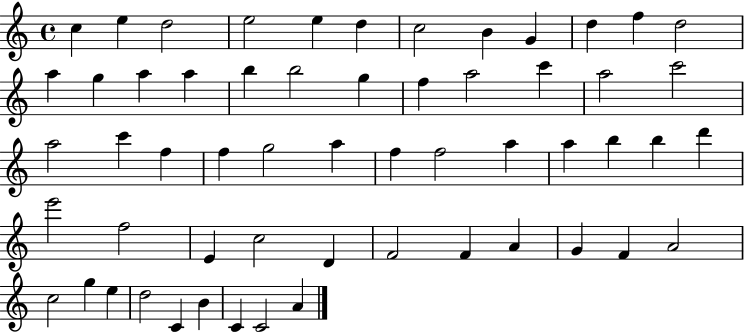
{
  \clef treble
  \time 4/4
  \defaultTimeSignature
  \key c \major
  c''4 e''4 d''2 | e''2 e''4 d''4 | c''2 b'4 g'4 | d''4 f''4 d''2 | \break a''4 g''4 a''4 a''4 | b''4 b''2 g''4 | f''4 a''2 c'''4 | a''2 c'''2 | \break a''2 c'''4 f''4 | f''4 g''2 a''4 | f''4 f''2 a''4 | a''4 b''4 b''4 d'''4 | \break e'''2 f''2 | e'4 c''2 d'4 | f'2 f'4 a'4 | g'4 f'4 a'2 | \break c''2 g''4 e''4 | d''2 c'4 b'4 | c'4 c'2 a'4 | \bar "|."
}